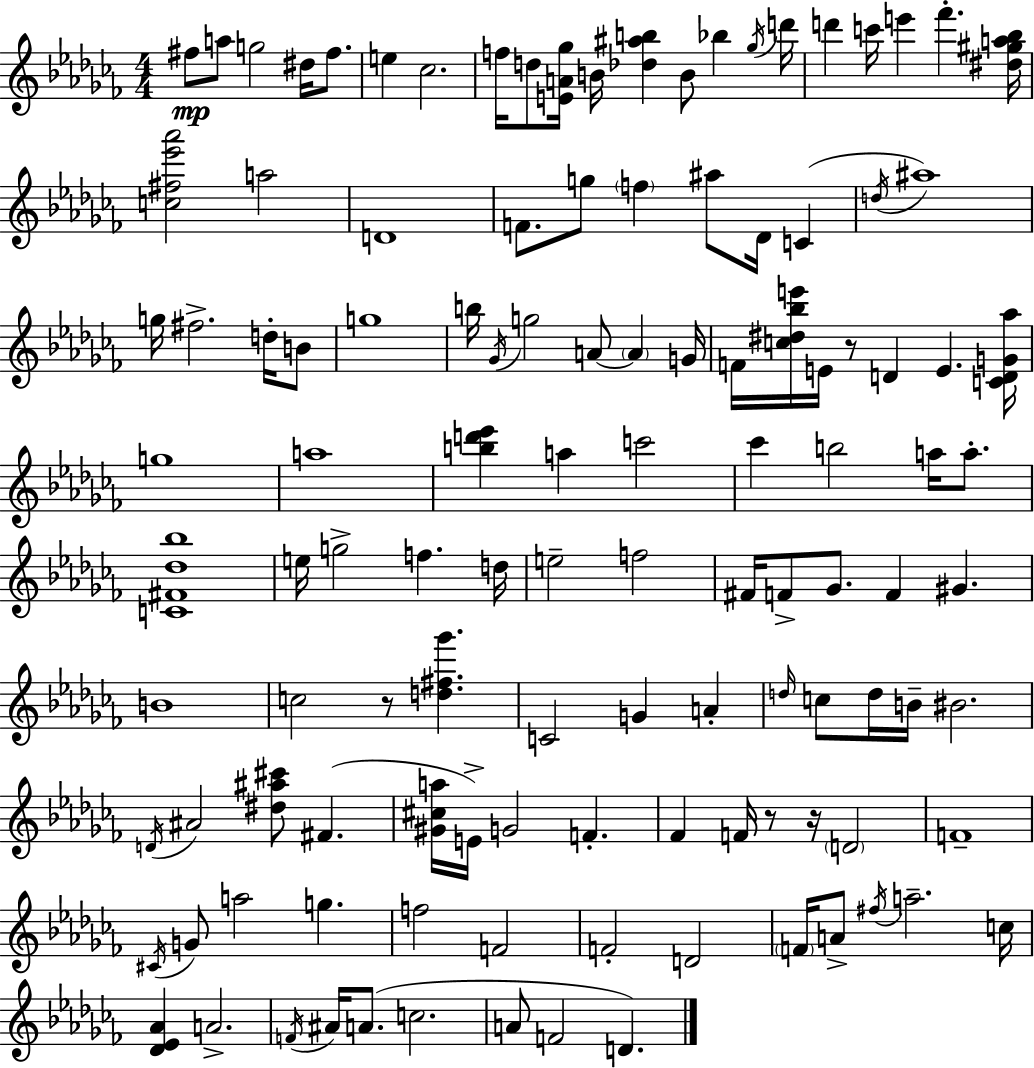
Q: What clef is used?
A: treble